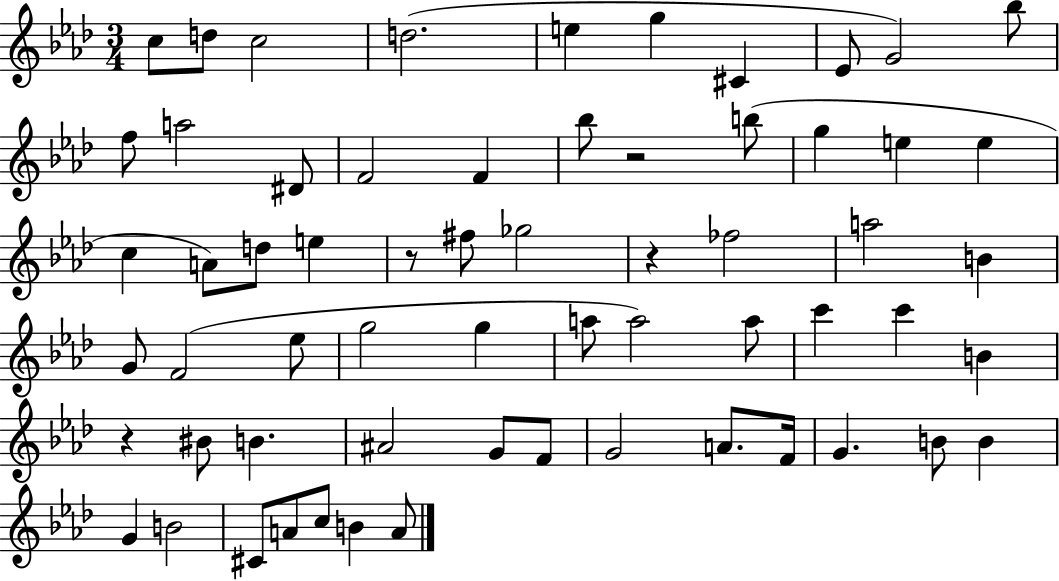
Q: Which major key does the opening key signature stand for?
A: Ab major